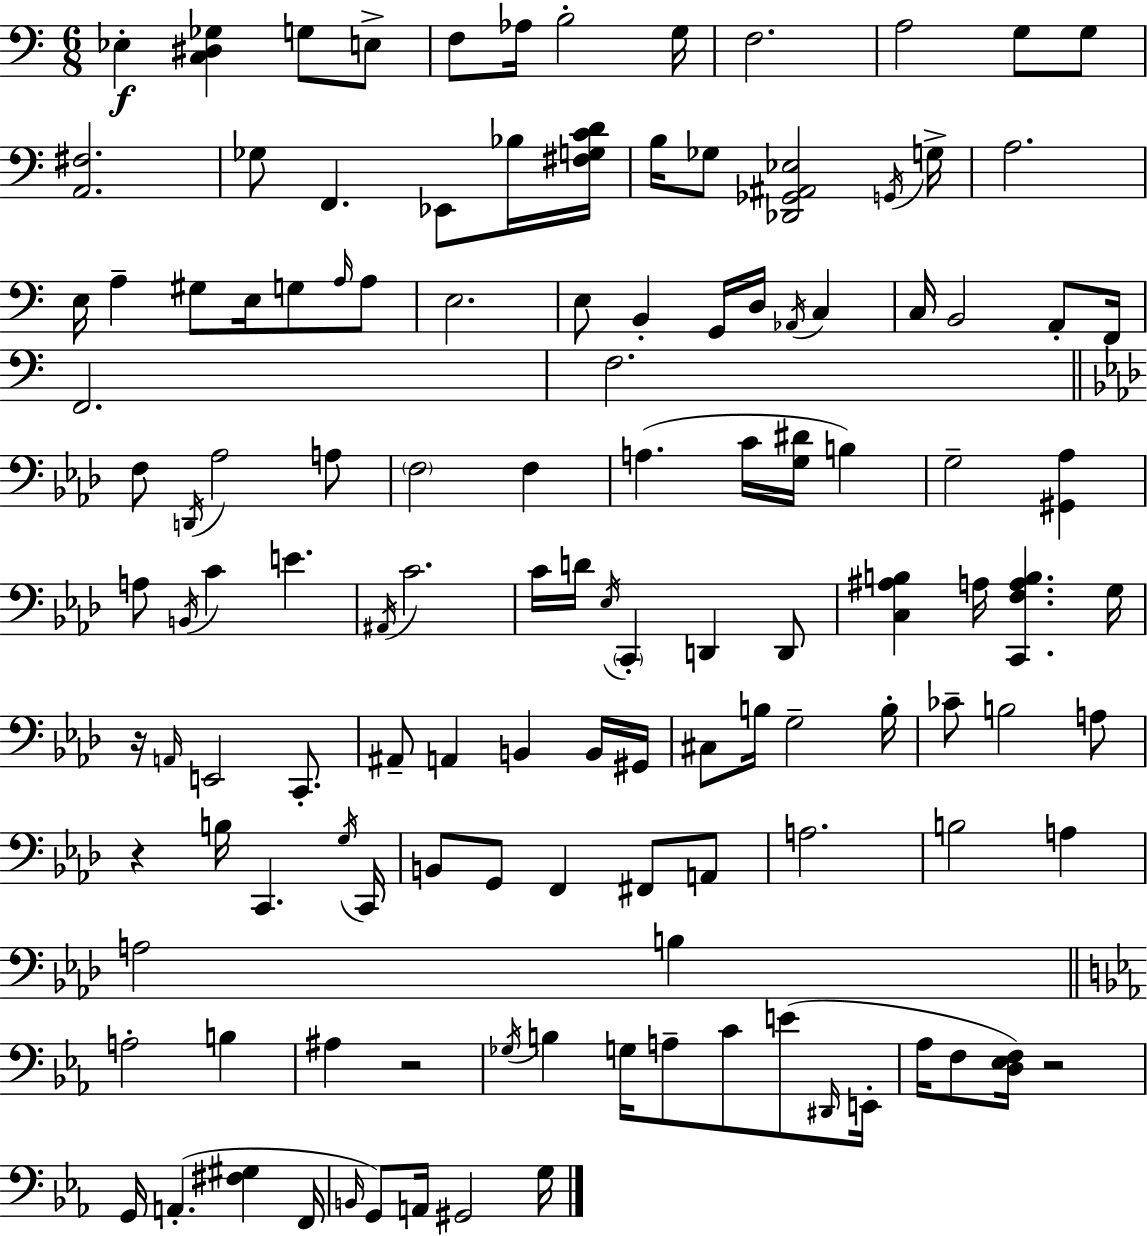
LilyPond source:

{
  \clef bass
  \numericTimeSignature
  \time 6/8
  \key a \minor
  ees4-.\f <c dis ges>4 g8 e8-> | f8 aes16 b2-. g16 | f2. | a2 g8 g8 | \break <a, fis>2. | ges8 f,4. ees,8 bes16 <fis g c' d'>16 | b16 ges8 <des, ges, ais, ees>2 \acciaccatura { g,16 } g16-> | a2. | \break e16 a4-- gis8 e16 g8 \grace { a16 } a8 | e2. | e8 b,4-. g,16 d16 \acciaccatura { aes,16 } c4 | c16 b,2 a,8-. f,16 | \break f,2. | f2. | \bar "||" \break \key f \minor f8 \acciaccatura { d,16 } aes2 a8 | \parenthesize f2 f4 | a4.( c'16 <g dis'>16 b4) | g2-- <gis, aes>4 | \break a8 \acciaccatura { b,16 } c'4 e'4. | \acciaccatura { ais,16 } c'2. | c'16 d'16 \acciaccatura { ees16 } \parenthesize c,4-. d,4 d,8 | <c ais b>4 a16 <c, f a b>4. g16 | \break r16 \grace { a,16 } e,2 c,8.-. | ais,8-- a,4 b,4 b,16 gis,16 | cis8 b16 g2-- b16-. | ces'8-- b2 a8 | \break r4 b16 c,4. \acciaccatura { g16 } c,16 | b,8 g,8 f,4 fis,8 a,8 | a2. | b2 a4 | \break a2 b4 | \bar "||" \break \key c \minor a2-. b4 | ais4 r2 | \acciaccatura { ges16 } b4 g16 a8-- c'8 e'8( \grace { dis,16 } e,16-. | aes16 f8 <d ees f>16) r2 | \break g,16 a,4.-.( <fis gis>4 f,16 | \grace { b,16 }) g,8 a,16 gis,2 g16 | \bar "|."
}